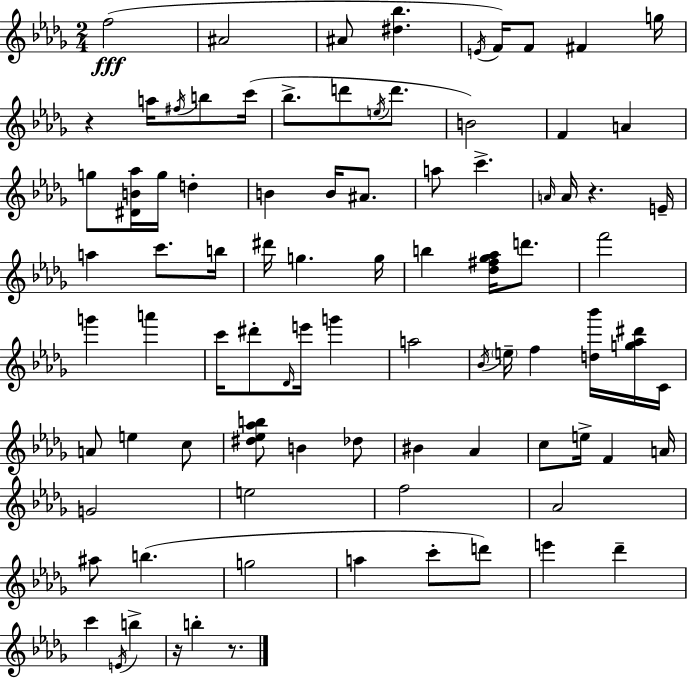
{
  \clef treble
  \numericTimeSignature
  \time 2/4
  \key bes \minor
  f''2(\fff | ais'2 | ais'8 <dis'' bes''>4. | \acciaccatura { e'16 }) f'16 f'8 fis'4 g''16 | \break r4 a''16 \acciaccatura { fis''16 } b''8 c'''16( | bes''8.-> d'''8 \acciaccatura { e''16 } d'''8. | b'2) | f'4 a'4 | \break g''8 <dis' b' aes''>16 g''16 d''4-. | b'4 b'16 ais'8. | a''8 c'''4.-> | \grace { a'16 } a'16 r4. e'16-- | \break a''4 c'''8. b''16 | dis'''16 g''4. g''16 | b''4 <des'' fis'' ges'' aes''>16 d'''8. | f'''2 | \break g'''4 a'''4 | c'''16 dis'''8-. \grace { des'16 } e'''16 g'''4 | a''2 | \acciaccatura { bes'16 } \parenthesize e''16-- f''4 <d'' bes'''>16 <g'' aes'' dis'''>16 c'16 | \break a'8 e''4 c''8 | <dis'' ees'' aes'' b''>8 b'4 des''8 | bis'4 aes'4 | c''8 e''16-> f'4 a'16 | \break g'2 | e''2 | f''2 | aes'2 | \break ais''8 b''4.( | g''2 | a''4 c'''8-. d'''8) | e'''4 des'''4-- | \break c'''4 \acciaccatura { e'16 } b''4-> | r16 b''4-. r8. | \bar "|."
}